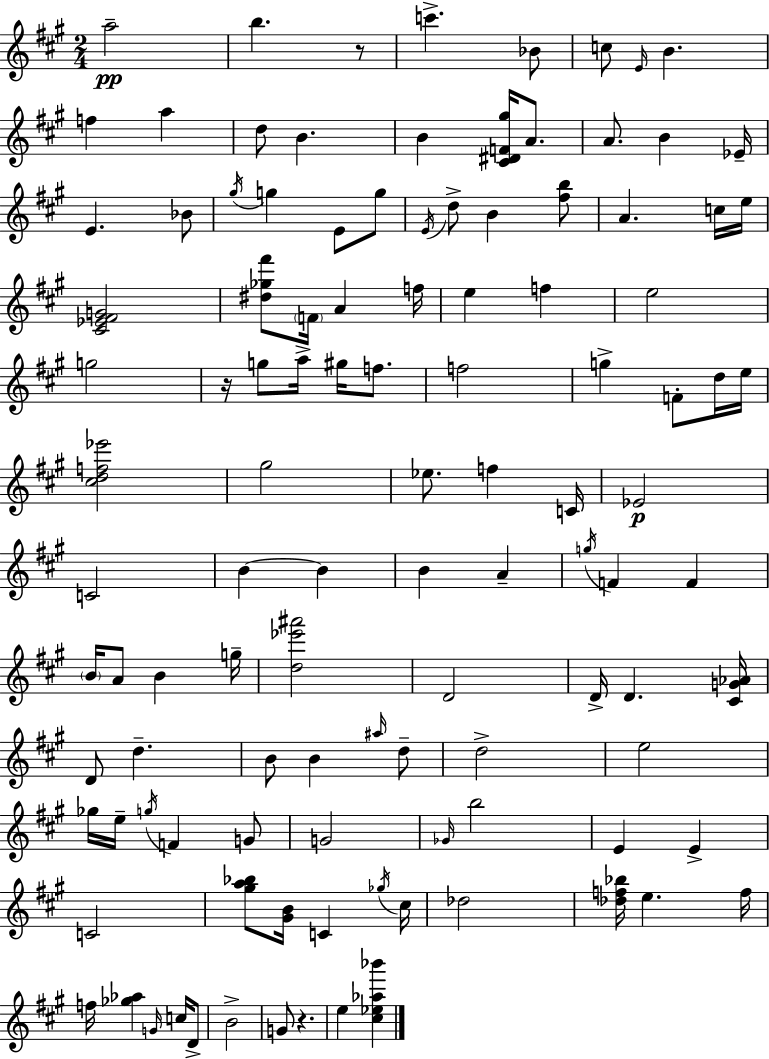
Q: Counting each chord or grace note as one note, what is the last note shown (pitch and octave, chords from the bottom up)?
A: [C#5,Eb5,Ab5,Bb6]